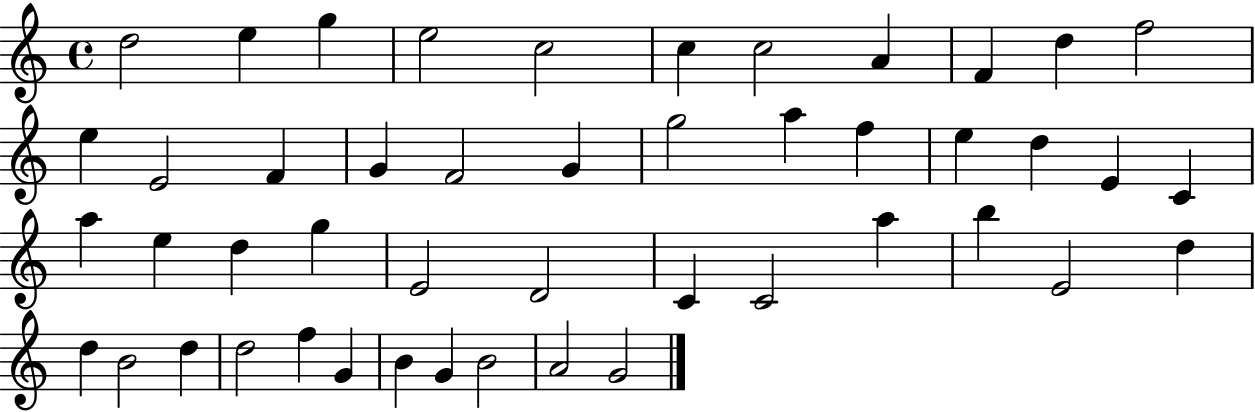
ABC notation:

X:1
T:
M:C
L:1/8
K:C
d4 e2 g2 | e4 c4 | c2 c4 A2 | F2 d2 f4 |
e2 E4 F2 | G2 F4 G2 | g4 a2 f2 | e2 d2 E2 C2 |
a2 e2 d2 g2 | E4 D4 | C2 C4 a2 | b2 E4 d2 |
d2 B4 d2 | d4 f2 G2 | B2 G2 B4 | A4 G4 |]